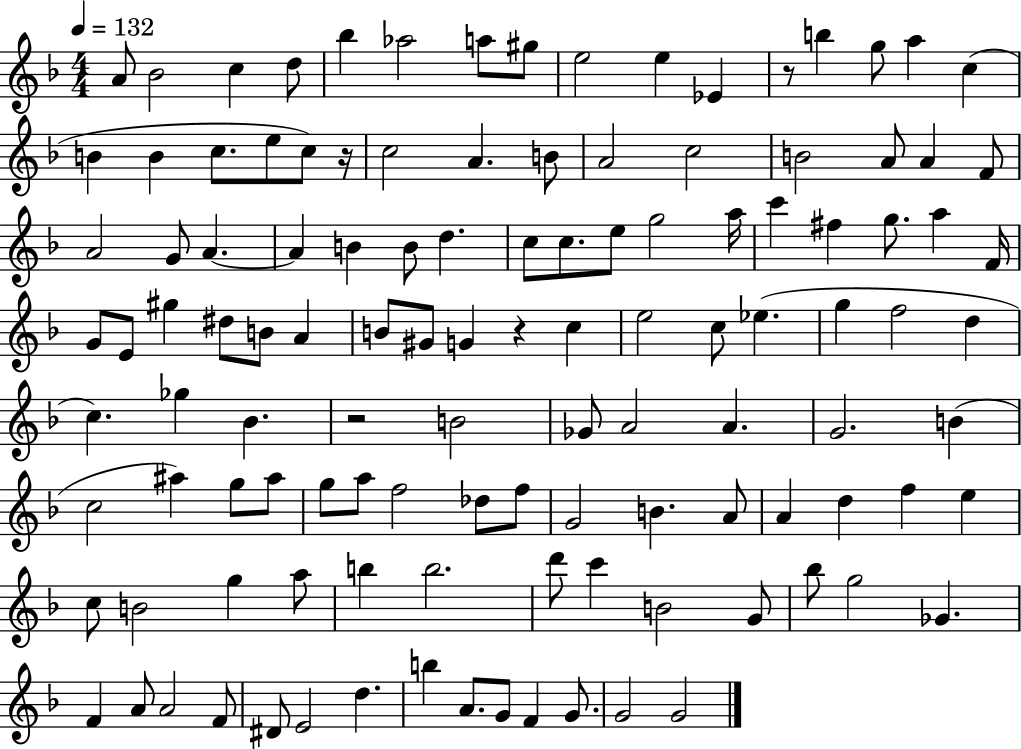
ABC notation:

X:1
T:
M:4/4
L:1/8
Q:1/4=132
K:F
A B4 c2 d | b2 _a4 =a ^g | e4 e2 _E2 | z =b2 g a2 (c2 |
=B2 =B2 c3/2 e c) z/2 | c4 A3 =B | A4 c4 | =B4 A A2 F |
A4 G A3- | A2 =B2 =B d3 | c c3/2 e g4 a/2 | c'2 ^f2 g3/2 a2 =F/2 |
G E ^g2 ^d =B A2 | =B ^G =G2 z2 c2 | e4 c (_e3 | g2 f4 d2 |
c3) _g2 B3 | z4 =B4 | _G A4 A3 | G6 (=B2 |
c4 ^a2) g ^a | g a f4 _d f | G4 =B3 A | A2 d2 f2 e2 |
c =B4 g2 a | =b2 =b6 | d' c'2 =B4 G | b g4 _G3 |
F2 A A4 F | ^D E4 =d3 | =b2 A3/2 G F2 G3/2 | G4 G4 |]